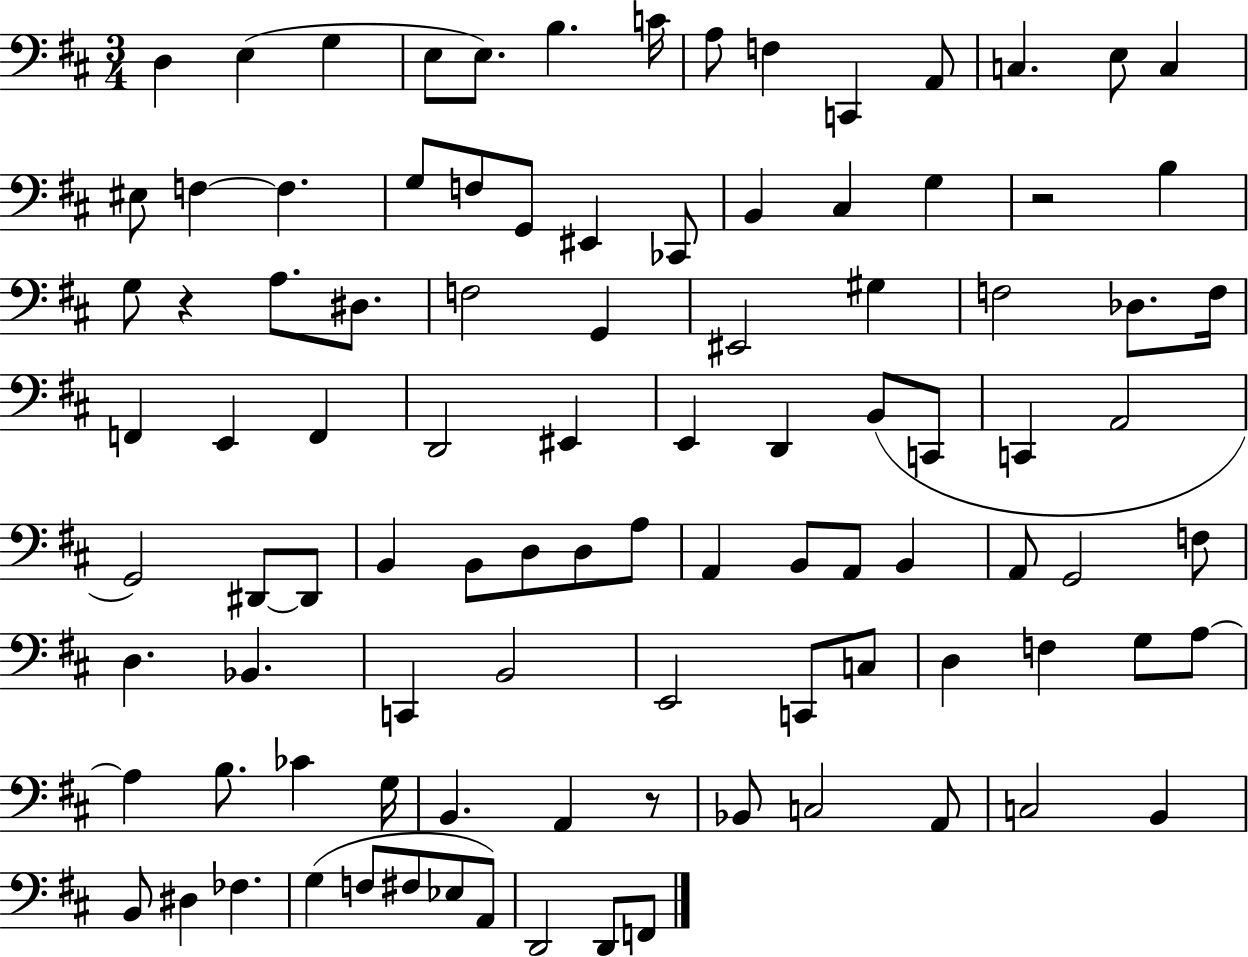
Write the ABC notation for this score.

X:1
T:
M:3/4
L:1/8
K:D clef=bass
D,2 (E,2 G,2 | E, E,3/2) B,3 =C/2 | A, =F,2 =C,,2 A,, | =C,3 E, =C,2 |
^E, =F,2- =F,3 | G, =F, G,, ^E,,2 _C,, | B,,2 C,2 G,2 | z4 B,2 |
G, z2 A,3/2 ^D,3/2 | =F,4 G,,2 | ^E,,4 ^G,2 | =F,4 _D,3/2 =F,/2 |
=F,,2 E,,2 =F,,2 | D,,4 ^E,,2 | E,,2 D,,2 (B,, =C,, | =C,,2 A,,4 |
G,,4) ^D,,- ^D,, | B,,2 B,, D, D, A, | A,,2 B,, A,, B,,2 | A,, G,,4 =F, |
D,3 _B,,3 | =C,,2 B,,4 | E,,4 =C,, =C, | D,2 =F,2 G, A,- |
A,2 B,3/2 _C2 G,/2 | B,,3 A,,2 z | _B,, =C,4 A,, | =C,4 B,,2 |
B,, ^D,2 _F,3 | (G,2 =F, ^F, _E, A,,) | D,,4 D,, =F,, |]